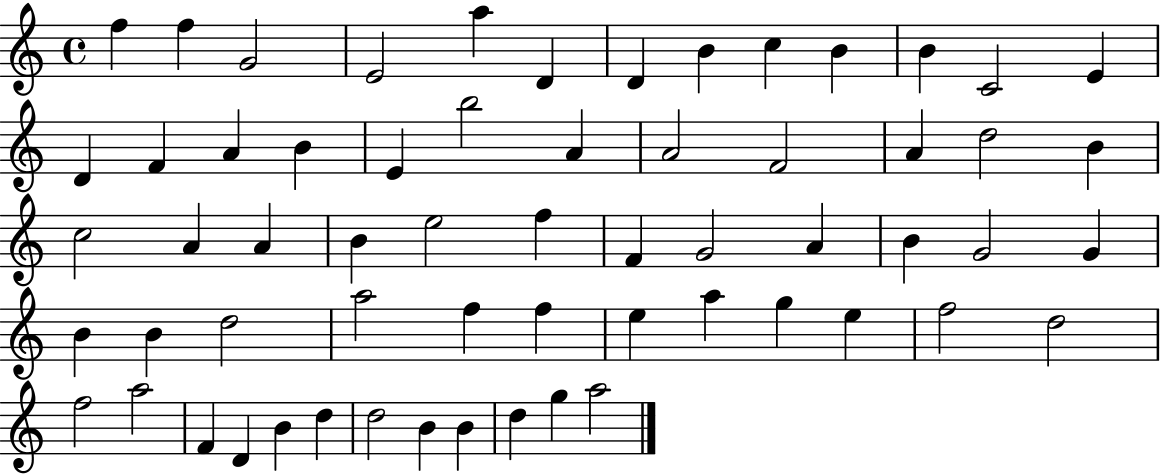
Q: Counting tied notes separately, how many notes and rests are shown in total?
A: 61